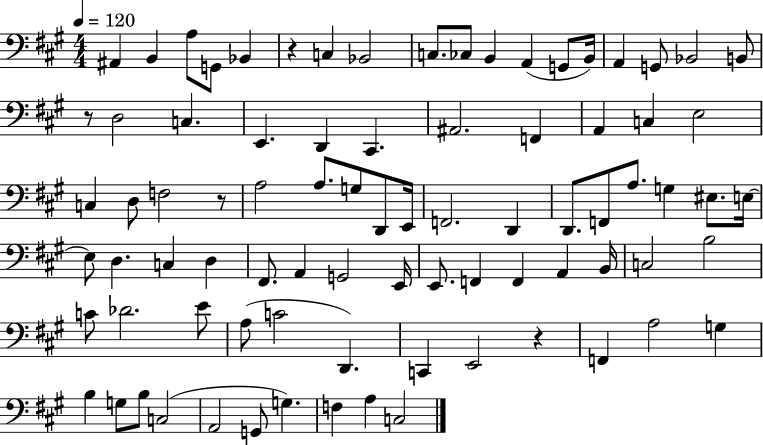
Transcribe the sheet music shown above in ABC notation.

X:1
T:
M:4/4
L:1/8
Q:1/4=120
K:A clef=bass
^A,,2 B,,2 =A, =G,, _B,,2 | z2 =C,2 _B,,4 | =C,3/2 _C, B,,2 (A,,2 =G,, B,,/2) | A,,2 =G,, _B,,4 =B,, |
z D,4 =C,3 | E,,3 D,,2 C,,3 | ^A,,6 =F,,2 | A,,2 =C,2 E,4 |
=C,2 D, =F,4 z | A,4 A,3/2 =G, D,, E,,/2 | =F,,6 D,,2 | D,,3/2 =F,, A,3/2 =G,2 ^E,3/2 =E,/2- |
E, D,3 =C,2 D,2 | F,,3/2 A,,2 =G,,4 E,,/2 | E,,3/2 =F,,2 =F,,2 A,,2 B,,/2 | =C,4 B,4 |
=C _D6 E | (A, =C4 D,,3) | =C,,2 E,,4 z2 | =F,,2 A,4 =G,2 |
B,2 =G, B, (=C,4 | A,,4 =G,, =G,3) | =F,2 A,2 =C,4 |]